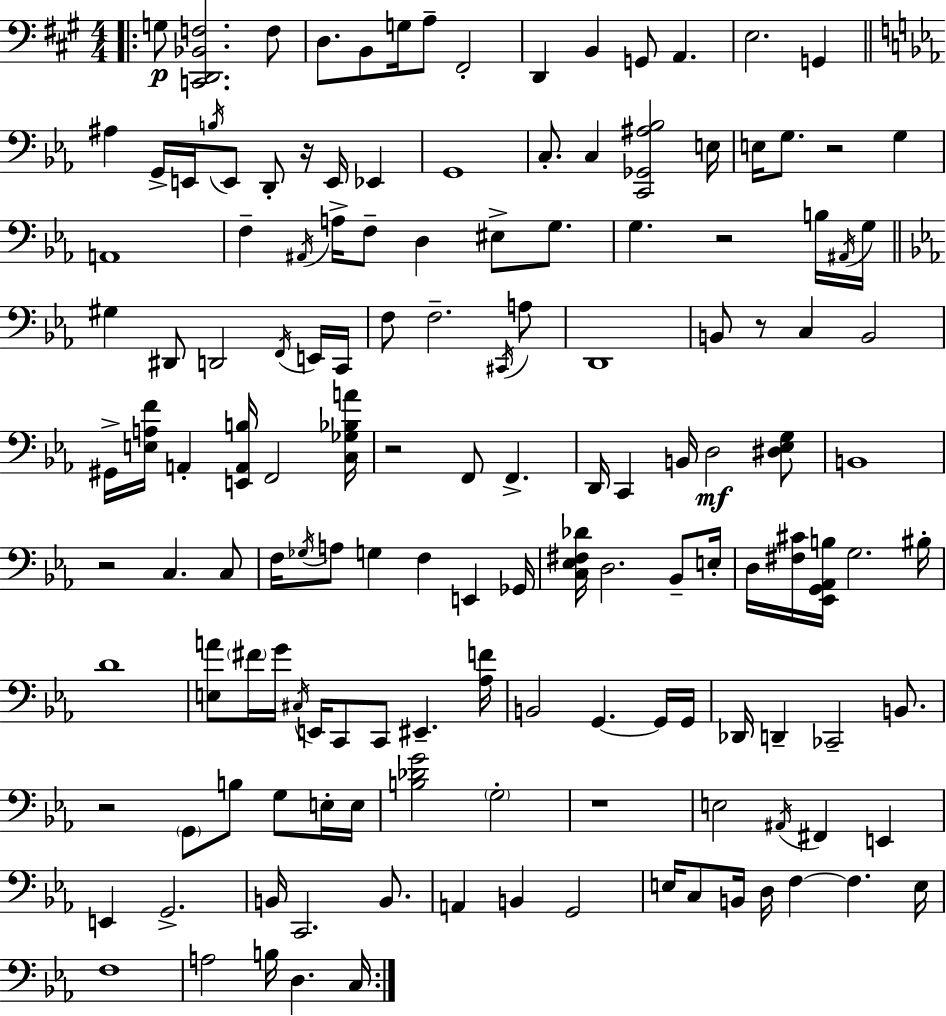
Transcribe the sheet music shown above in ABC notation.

X:1
T:
M:4/4
L:1/8
K:A clef=bass
|: !p!=G, [=C,,D,,_B,,=F,]6 =F, | D,3/2 B,, =G,/2 !tenuto!A, .F,,4 | D,,2 B,,2 =G,, A,,3 | E,6 =G,,2 ||
K:Eb clef=bass
^A,2 !accent!G,,/2 =E,,/2 {/=B,/2} =E,, .D,, z/2 =E,,/2 _E,,2 | G,,8 | .C,3/2 C,2 [C,,_G,,^A,B,]4 =E,/2 | =E,/2 G,3/2 z4 G,2 |
=A,,8 | !tenuto!F,2 {/^A,,/2} !accent!=A,/2 !tenuto!F, D,2 !accent!^E, G,3/2 | G,3 z4 =B,/2 {/^A,,/2} G,/2 ||
K:Cm clef=bass
^G,2 ^D,, =D,,4 {/F,,/2} =E,,/2 C,,/2 | F, !tenuto!F,6 {/^C,,/2} =A, | D,,8 | =B,, z C,2 =B,,4 |
!accent!^G,,/2 [=E,=A,F]/2 .=A,,2 [=E,,=A,,=B,]/2 F,,4 [C,_G,_B,=A]/2 | z4 F,, !accent!F,,3 | D,,/2 C,,2 =B,,/2 !mf!D,4 [^D,E,G,] | =B,,8 |
z4 C,3 C, | F,/2 {/_G,/2} =A, =G,2 F,2 =E,,2 _G,,/2 | [C,E,^F,_D]/2 =D,6 !tenuto!B,, .=E,/2 | D,/2 [^F,^C]/2 [E,,G,,A,,=B,]/2 G,6 .^B,/2 |
D8 | [=E,=A] ^F/2 G/2 {/^C,/2} =E,,/2 =C,, =C,, !tenuto!^E,,3 [_A,=F]/2 | =B,,4 G,,3- G,,/2 G,,/2 | _D,,/2 !tenuto!=D,,2 !tenuto!_C,,4 =B,,3/2 |
z4 G,, =B, G, .=E,/2 =E,/2 | [=B,_DG]4 .G,4 | z8 | =E,4 {/^A,,/2} ^F,,2 =E,,2 |
=E,,2 !accent!G,,6 | =B,,/2 C,,6 =B,,3/2 | =A,,2 =B,,2 G,,4 | =E,/2 C, =B,,/2 D,/2 F,2- F,3 =E,/2 |
F,8 | =A,4 =B,/2 D,3 C,/2 :|